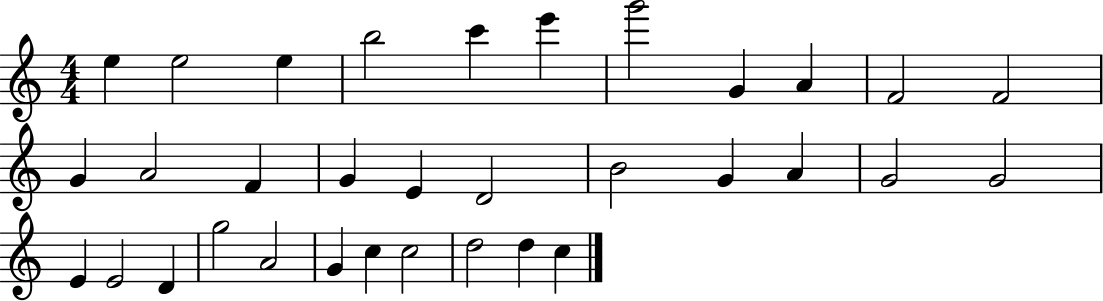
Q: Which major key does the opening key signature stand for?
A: C major